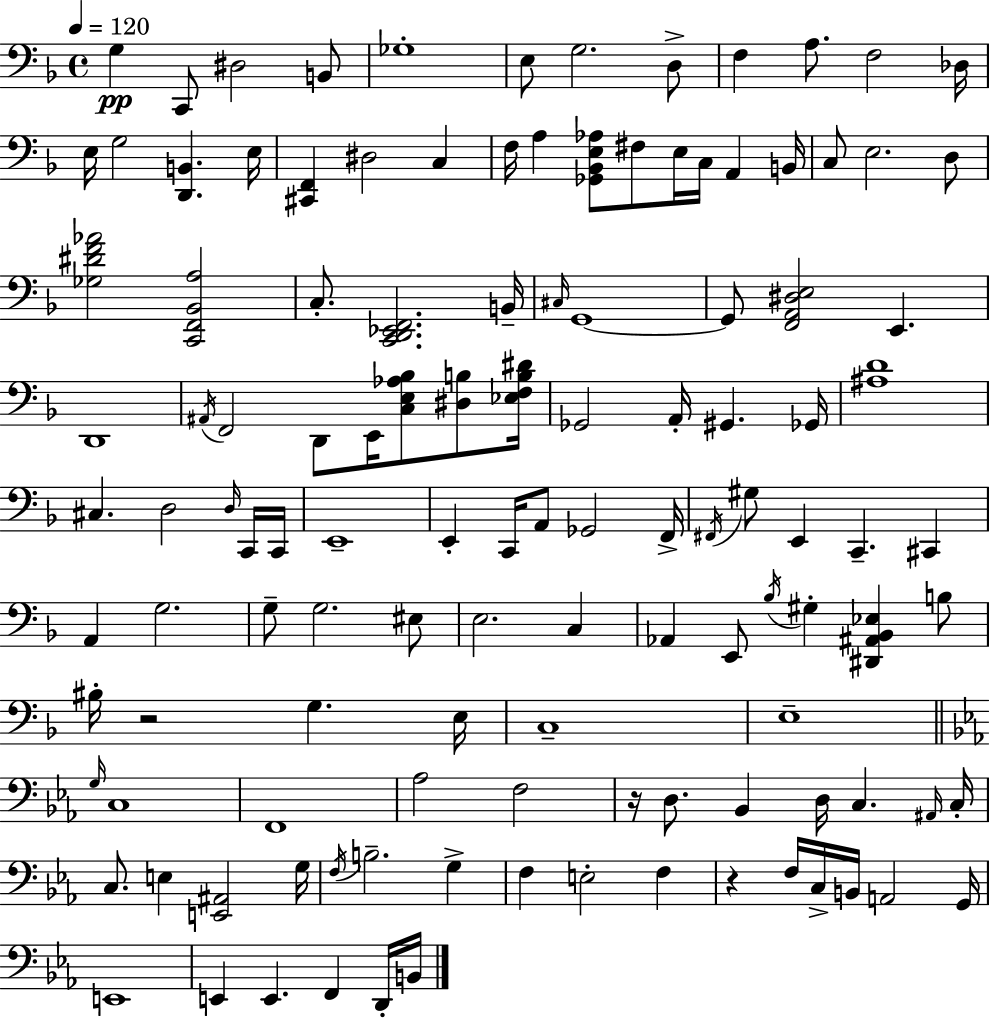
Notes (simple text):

G3/q C2/e D#3/h B2/e Gb3/w E3/e G3/h. D3/e F3/q A3/e. F3/h Db3/s E3/s G3/h [D2,B2]/q. E3/s [C#2,F2]/q D#3/h C3/q F3/s A3/q [Gb2,Bb2,E3,Ab3]/e F#3/e E3/s C3/s A2/q B2/s C3/e E3/h. D3/e [Gb3,D#4,F4,Ab4]/h [C2,F2,Bb2,A3]/h C3/e. [C2,D2,Eb2,F2]/h. B2/s {C#3/s} G2/w G2/e [F2,A2,D#3,E3]/h E2/q. D2/w {A#2/s} F2/h D2/e E2/s [C3,E3,Ab3,Bb3]/e [D#3,B3]/e [Eb3,F3,B3,D#4]/s Gb2/h A2/s G#2/q. Gb2/s [A#3,D4]/w C#3/q. D3/h {D3/s} C2/s C2/s E2/w E2/q C2/s A2/e Gb2/h F2/s {F#2/s} G#3/e E2/q C2/q. C#2/q A2/q G3/h. G3/e G3/h. E#3/e E3/h. C3/q Ab2/q E2/e {Bb3/s} G#3/q [D#2,A#2,Bb2,Eb3]/q B3/e B#3/s R/h G3/q. E3/s C3/w E3/w {G3/s} C3/w F2/w Ab3/h F3/h R/s D3/e. Bb2/q D3/s C3/q. {A#2/s} C3/s C3/e. E3/q [E2,A#2]/h G3/s {F3/s} B3/h. G3/q F3/q E3/h F3/q R/q F3/s C3/s B2/s A2/h G2/s E2/w E2/q E2/q. F2/q D2/s B2/s